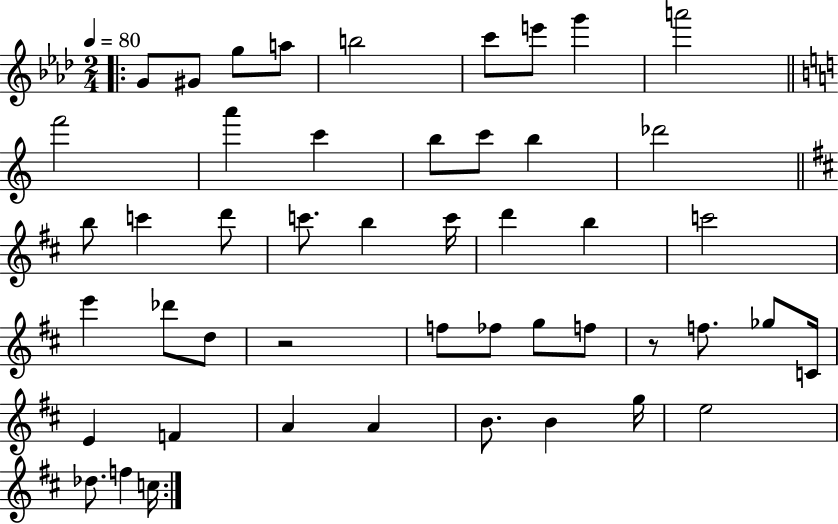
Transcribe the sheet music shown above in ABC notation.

X:1
T:
M:2/4
L:1/8
Q:1/4=80
K:Ab
|: G ^G =g =a | =b4 | c' =e' g'2 | =a'4 ||
K:C
f'4 | a'2 c'2 | b c' b2 | _d'4 ||
K:Bm
b =c'2 d' | =c'3/2 b2 =c'/2 | d'2 b2 | =c'4 |
e'2 _d' =d | z4 | =f _f g =f | z =f3/2 _g =C/2 |
E2 =F2 | A2 A2 | B3/2 B2 g/2 | e4 |
_d3/2 =f2 =c/2 :|